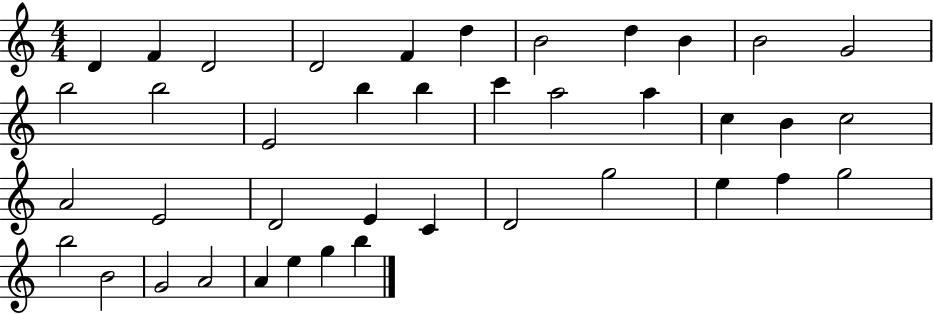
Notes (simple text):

D4/q F4/q D4/h D4/h F4/q D5/q B4/h D5/q B4/q B4/h G4/h B5/h B5/h E4/h B5/q B5/q C6/q A5/h A5/q C5/q B4/q C5/h A4/h E4/h D4/h E4/q C4/q D4/h G5/h E5/q F5/q G5/h B5/h B4/h G4/h A4/h A4/q E5/q G5/q B5/q